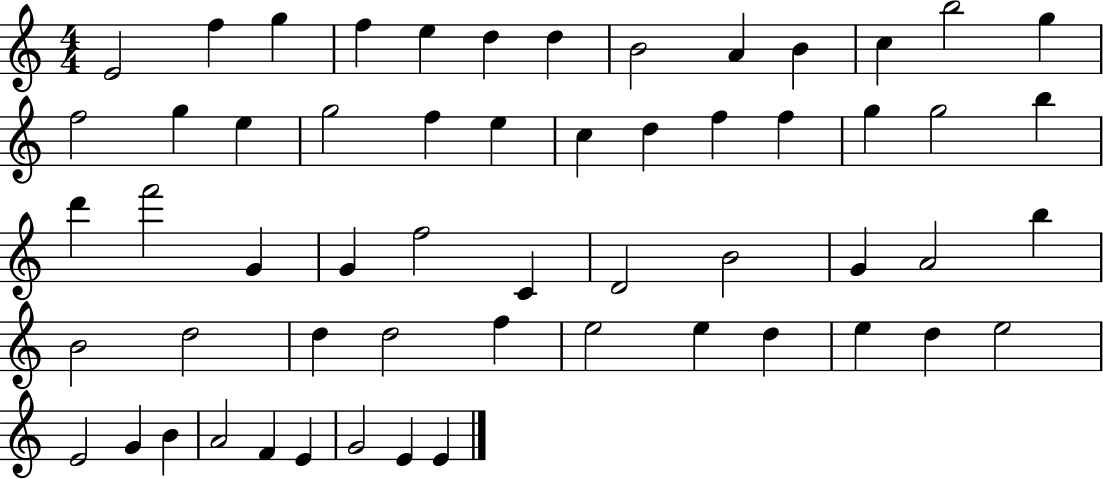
E4/h F5/q G5/q F5/q E5/q D5/q D5/q B4/h A4/q B4/q C5/q B5/h G5/q F5/h G5/q E5/q G5/h F5/q E5/q C5/q D5/q F5/q F5/q G5/q G5/h B5/q D6/q F6/h G4/q G4/q F5/h C4/q D4/h B4/h G4/q A4/h B5/q B4/h D5/h D5/q D5/h F5/q E5/h E5/q D5/q E5/q D5/q E5/h E4/h G4/q B4/q A4/h F4/q E4/q G4/h E4/q E4/q